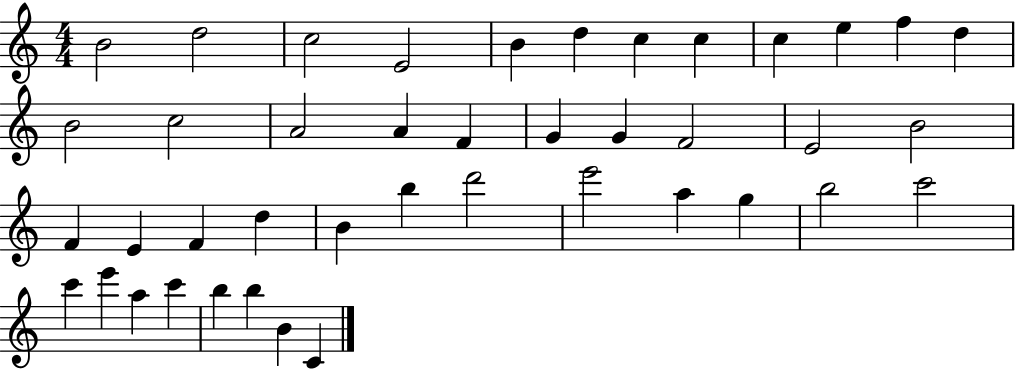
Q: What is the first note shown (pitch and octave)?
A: B4